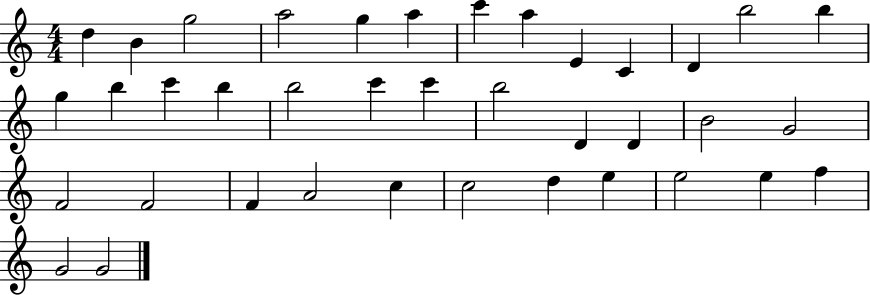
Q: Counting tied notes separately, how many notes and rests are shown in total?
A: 38